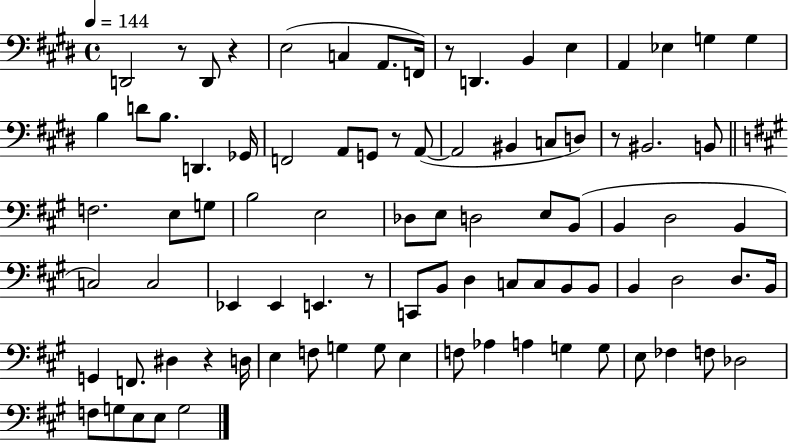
X:1
T:
M:C
L:1/8
Q:1/4=144
K:E clef=bass
=D,,4 z =D,, z2 | (E,4 =C,2 A,,3/2 =F,,/2) | z =D,,3 B,,2 E,2 | A,,2 _E,2 =G,2 =G,2 |
B,2 =D B,3/2 =D,,3 _G,,/2 | =F,,4 A,, =G,, z (A,,- | A,,4 ^B,,2 =C, =D,) | z ^B,,6 =B,, ||
K:A clef=bass
=F,6 E, =G, | B,4 E,4 | _D, E, =D,4 E, (B,, | B,,2 D,4 B,,2 |
=C,4) =C,4 | _E,,2 _E,,2 =E,,3 z | =C,, B,, D,2 =C, =C, B,, B,, | B,,2 D,4 D,3/2 B,,/2 |
=G,,2 =F,,3/2 ^D,2 z2 =D,/2 | E,2 =F, =G,2 =G, E,2 | =F, _A,2 =A,2 =G,2 =G, | E, _F,2 =F, _D,4 |
=F, =G, E, E, =G,4 |]